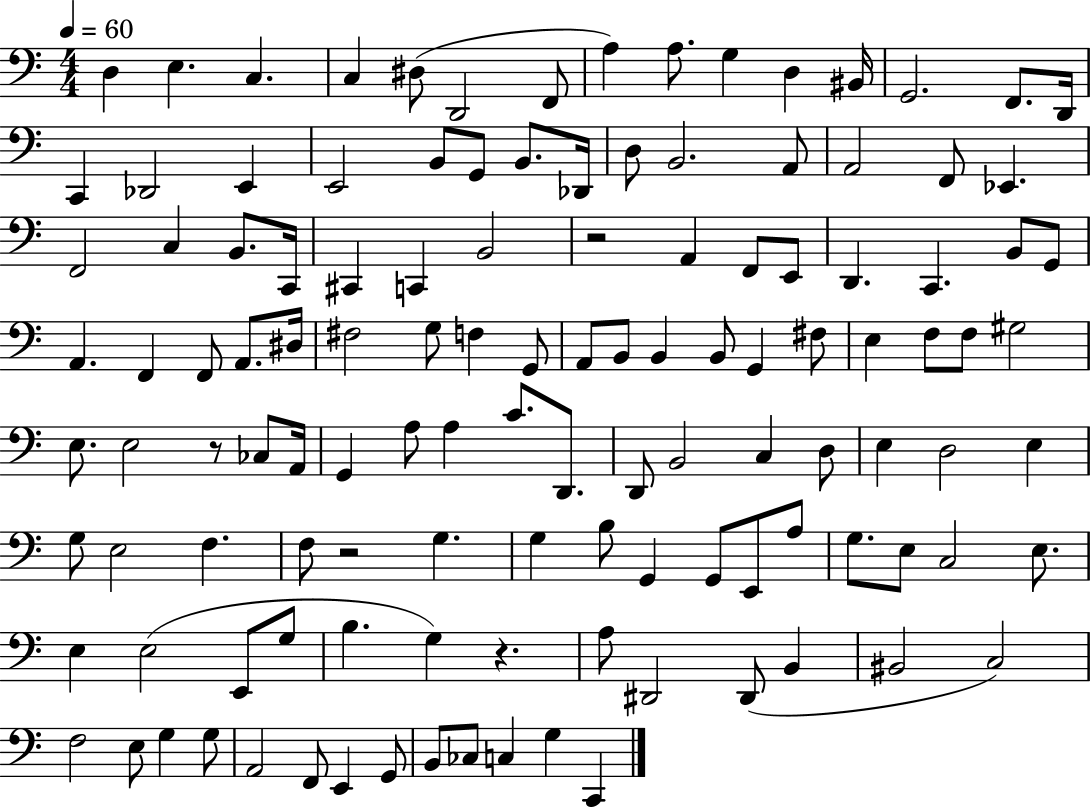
D3/q E3/q. C3/q. C3/q D#3/e D2/h F2/e A3/q A3/e. G3/q D3/q B#2/s G2/h. F2/e. D2/s C2/q Db2/h E2/q E2/h B2/e G2/e B2/e. Db2/s D3/e B2/h. A2/e A2/h F2/e Eb2/q. F2/h C3/q B2/e. C2/s C#2/q C2/q B2/h R/h A2/q F2/e E2/e D2/q. C2/q. B2/e G2/e A2/q. F2/q F2/e A2/e. D#3/s F#3/h G3/e F3/q G2/e A2/e B2/e B2/q B2/e G2/q F#3/e E3/q F3/e F3/e G#3/h E3/e. E3/h R/e Cb3/e A2/s G2/q A3/e A3/q C4/e. D2/e. D2/e B2/h C3/q D3/e E3/q D3/h E3/q G3/e E3/h F3/q. F3/e R/h G3/q. G3/q B3/e G2/q G2/e E2/e A3/e G3/e. E3/e C3/h E3/e. E3/q E3/h E2/e G3/e B3/q. G3/q R/q. A3/e D#2/h D#2/e B2/q B#2/h C3/h F3/h E3/e G3/q G3/e A2/h F2/e E2/q G2/e B2/e Cb3/e C3/q G3/q C2/q